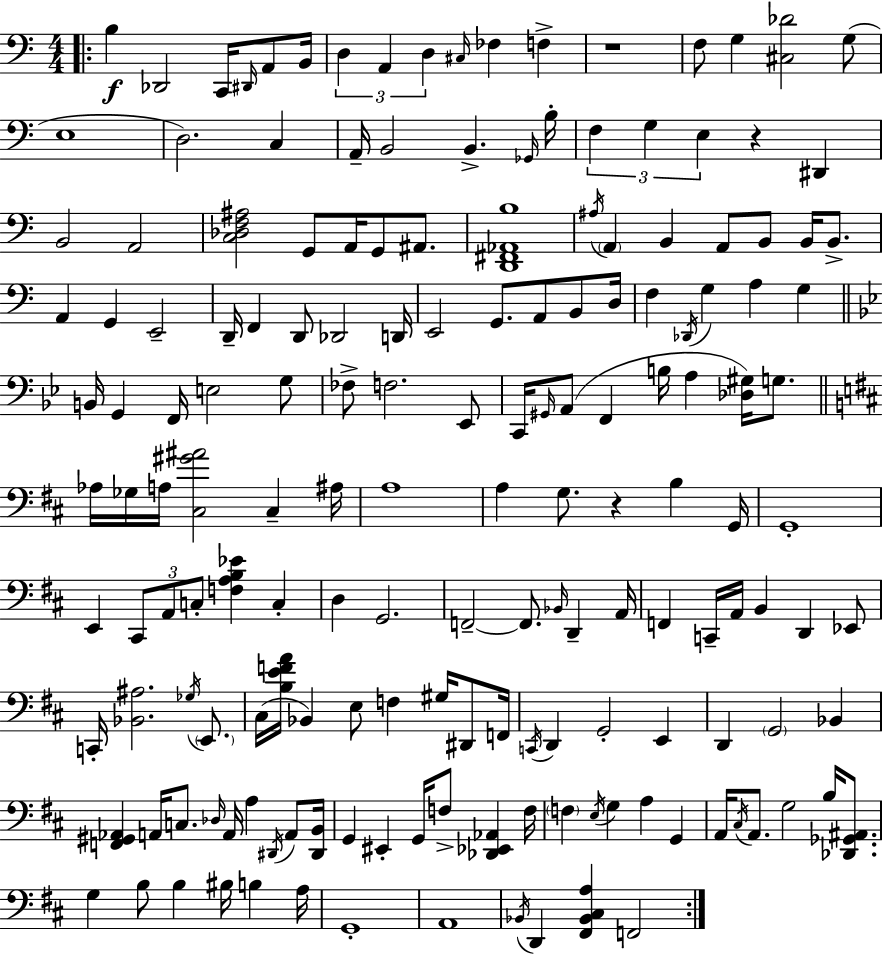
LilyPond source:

{
  \clef bass
  \numericTimeSignature
  \time 4/4
  \key a \minor
  \repeat volta 2 { \bar ".|:" b4\f des,2 c,16 \grace { dis,16 } a,8 b,16 | \tuplet 3/2 { d4 a,4 d4 } \grace { cis16 } fes4 f4-> | r1 | f8 g4 <cis des'>2 g8( | \break e1 | d2.) c4 | a,16-- b,2 b,4.-> \grace { ges,16 } b16-. | \tuplet 3/2 { f4 g4 e4 } r4 dis,4 | \break b,2 a,2 | <c des f ais>2 g,8 a,16 g,8 ais,8. | <d, fis, aes, b>1 | \acciaccatura { ais16 } \parenthesize a,4 b,4 a,8 b,8 b,16 b,8.-> | \break a,4 g,4 e,2-- | d,16-- f,4 d,8 des,2 d,16 | e,2 g,8. a,8 b,8 d16 | f4 \acciaccatura { des,16 } g4 a4 g4 | \break \bar "||" \break \key bes \major b,16 g,4 f,16 e2 g8 | fes8-> f2. ees,8 | c,16 \grace { gis,16 }( a,8 f,4 b16 a4 <des gis>16) g8. | \bar "||" \break \key b \minor aes16 ges16 a16 <cis gis' ais'>2 cis4-- ais16 | a1 | a4 g8. r4 b4 g,16 | g,1-. | \break e,4 \tuplet 3/2 { cis,8 a,8 c8-. } <f a b ees'>4 c4-. | d4 g,2. | f,2--~ f,8. \grace { bes,16 } d,4-- a,16 | f,4 c,16-- a,16 b,4 d,4 ees,8 | \break c,16-. <bes, ais>2. \acciaccatura { ges16 } \parenthesize e,8. | cis16( <b e' f' a'>16 bes,4) e8 f4 gis16 dis,8 f,16 | \acciaccatura { c,16 } d,4 g,2-. e,4 | d,4 \parenthesize g,2 bes,4 | \break <f, gis, aes,>4 a,16 c8. \grace { des16 } a,16 a4 \acciaccatura { dis,16 } a,8 <dis, b,>16 | g,4 eis,4-. g,16 f8-> <des, ees, aes,>4 f16 | \parenthesize f4 \acciaccatura { e16 } g4 a4 g,4 | a,16 \acciaccatura { cis16 } a,8. g2 b16 <des, ges, ais,>8. | \break g4 b8 b4 bis16 b4 a16 | g,1-. | a,1 | \acciaccatura { bes,16 } d,4 <fis, bes, cis a>4 f,2 | \break }
}